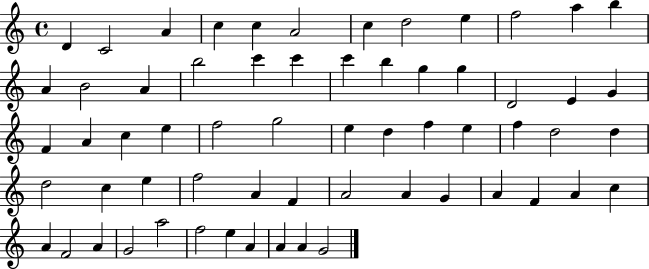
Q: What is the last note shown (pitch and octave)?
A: G4